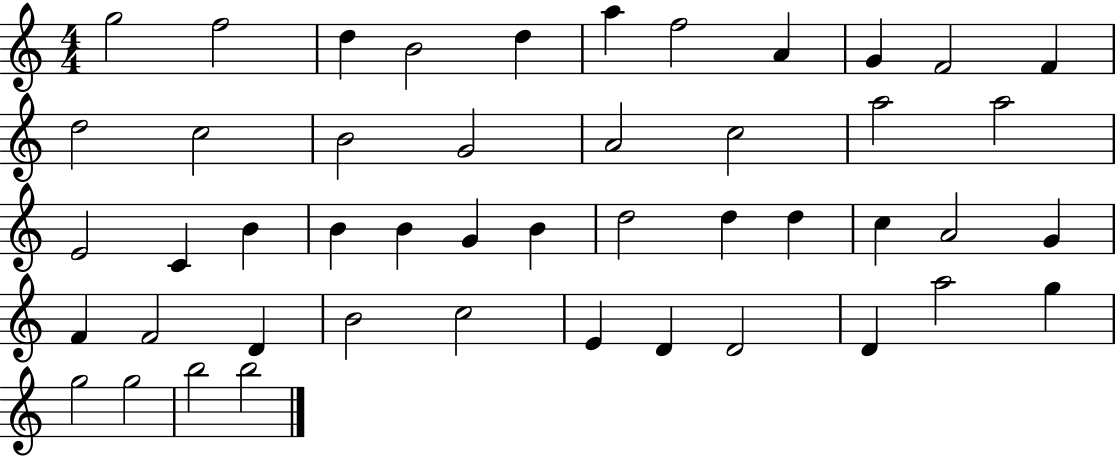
G5/h F5/h D5/q B4/h D5/q A5/q F5/h A4/q G4/q F4/h F4/q D5/h C5/h B4/h G4/h A4/h C5/h A5/h A5/h E4/h C4/q B4/q B4/q B4/q G4/q B4/q D5/h D5/q D5/q C5/q A4/h G4/q F4/q F4/h D4/q B4/h C5/h E4/q D4/q D4/h D4/q A5/h G5/q G5/h G5/h B5/h B5/h